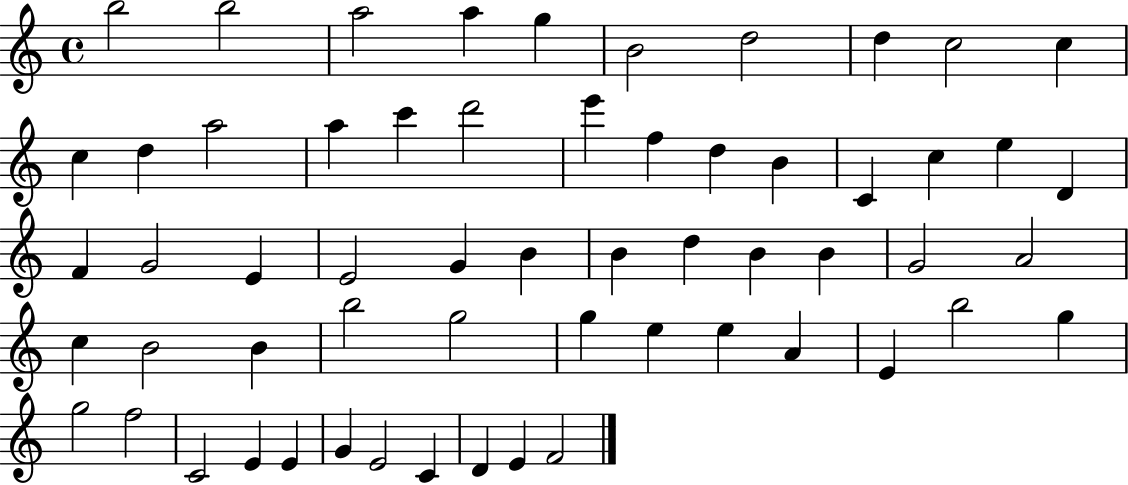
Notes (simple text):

B5/h B5/h A5/h A5/q G5/q B4/h D5/h D5/q C5/h C5/q C5/q D5/q A5/h A5/q C6/q D6/h E6/q F5/q D5/q B4/q C4/q C5/q E5/q D4/q F4/q G4/h E4/q E4/h G4/q B4/q B4/q D5/q B4/q B4/q G4/h A4/h C5/q B4/h B4/q B5/h G5/h G5/q E5/q E5/q A4/q E4/q B5/h G5/q G5/h F5/h C4/h E4/q E4/q G4/q E4/h C4/q D4/q E4/q F4/h